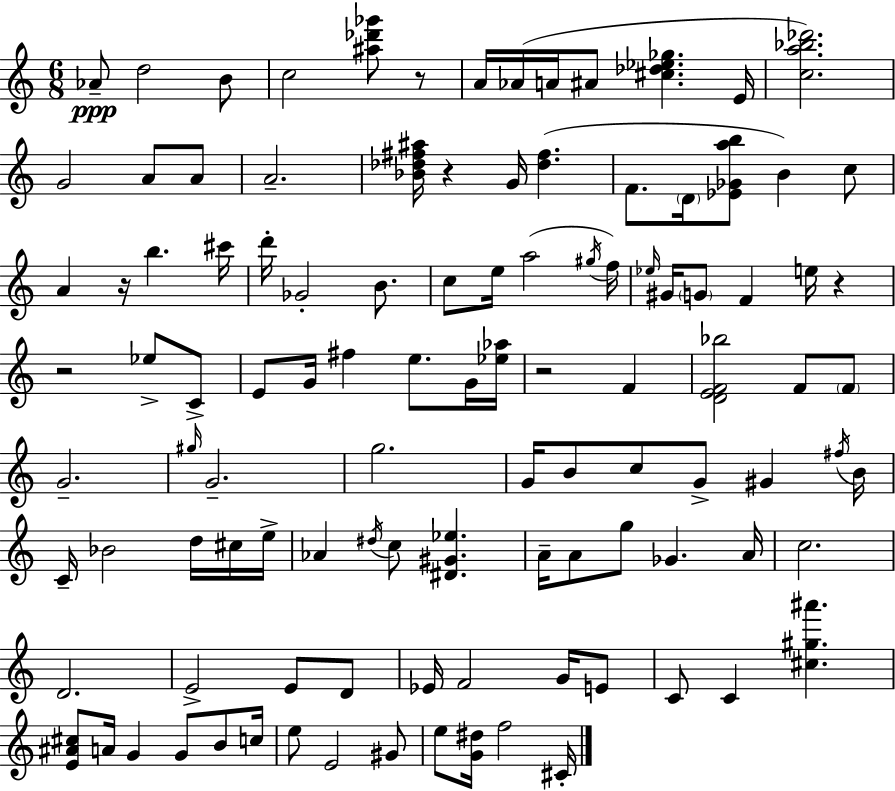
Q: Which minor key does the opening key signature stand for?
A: A minor